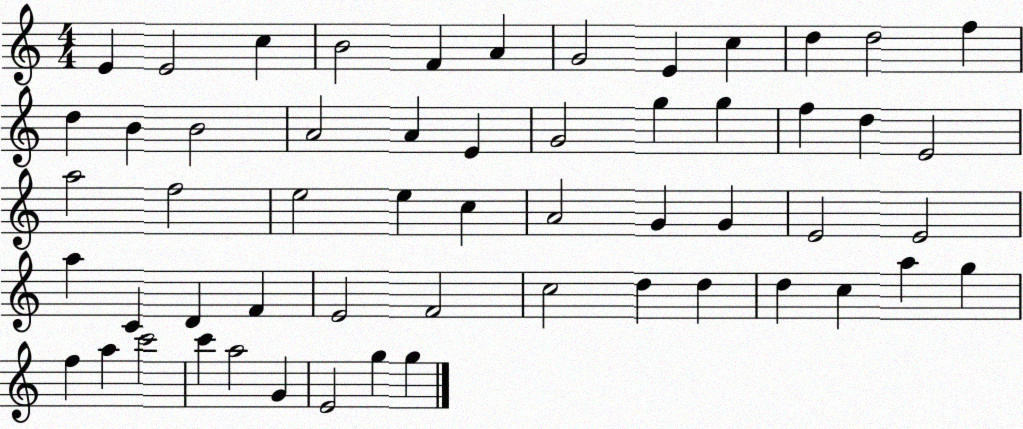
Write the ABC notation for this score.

X:1
T:
M:4/4
L:1/8
K:C
E2 E4 c2 | B4 F2 A2 | G4 E2 c2 | d2 d4 f2 |
d2 B2 B4 | A4 A2 E2 | G4 g2 g2 | f2 d2 E4 |
a4 f4 | e4 e2 c2 | A4 G2 G2 | E4 E4 |
a2 C2 D2 F2 | E4 F4 | c4 d2 d2 | d2 c2 a2 g2 |
f2 a2 c'4 | c'2 a4 G2 | E4 g2 g2 |]